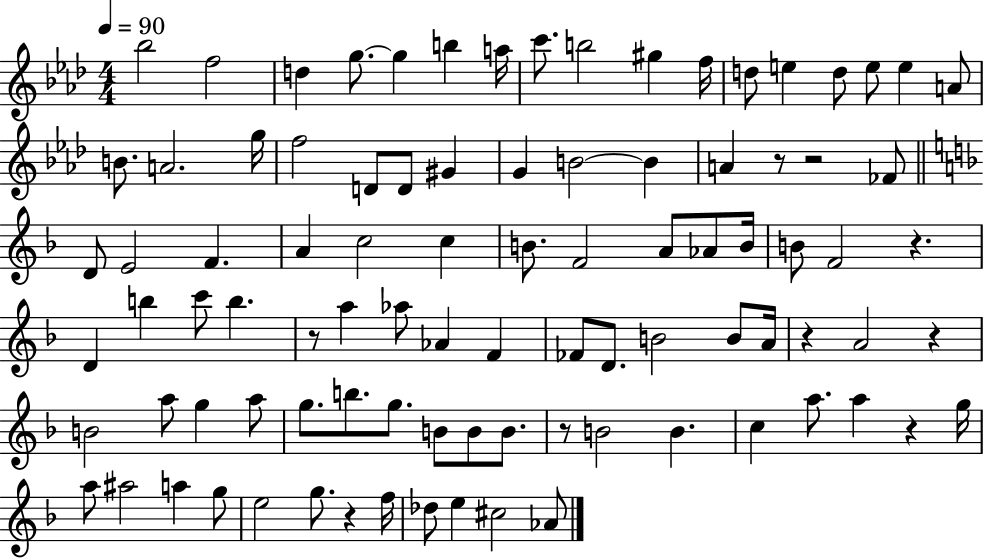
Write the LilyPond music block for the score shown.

{
  \clef treble
  \numericTimeSignature
  \time 4/4
  \key aes \major
  \tempo 4 = 90
  bes''2 f''2 | d''4 g''8.~ g''4 b''4 a''16 | c'''8. b''2 gis''4 f''16 | d''8 e''4 d''8 e''8 e''4 a'8 | \break b'8. a'2. g''16 | f''2 d'8 d'8 gis'4 | g'4 b'2~ b'4 | a'4 r8 r2 fes'8 | \break \bar "||" \break \key f \major d'8 e'2 f'4. | a'4 c''2 c''4 | b'8. f'2 a'8 aes'8 b'16 | b'8 f'2 r4. | \break d'4 b''4 c'''8 b''4. | r8 a''4 aes''8 aes'4 f'4 | fes'8 d'8. b'2 b'8 a'16 | r4 a'2 r4 | \break b'2 a''8 g''4 a''8 | g''8. b''8. g''8. b'8 b'8 b'8. | r8 b'2 b'4. | c''4 a''8. a''4 r4 g''16 | \break a''8 ais''2 a''4 g''8 | e''2 g''8. r4 f''16 | des''8 e''4 cis''2 aes'8 | \bar "|."
}